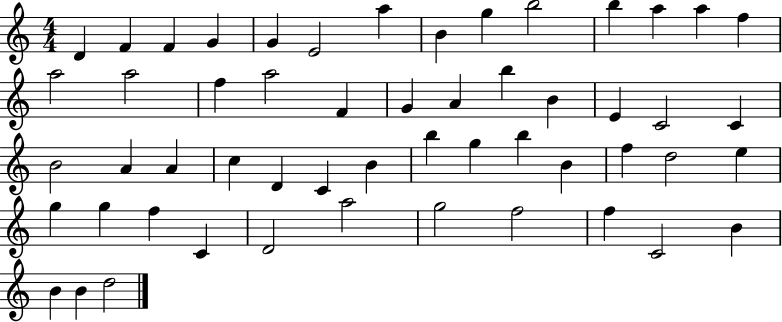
D4/q F4/q F4/q G4/q G4/q E4/h A5/q B4/q G5/q B5/h B5/q A5/q A5/q F5/q A5/h A5/h F5/q A5/h F4/q G4/q A4/q B5/q B4/q E4/q C4/h C4/q B4/h A4/q A4/q C5/q D4/q C4/q B4/q B5/q G5/q B5/q B4/q F5/q D5/h E5/q G5/q G5/q F5/q C4/q D4/h A5/h G5/h F5/h F5/q C4/h B4/q B4/q B4/q D5/h